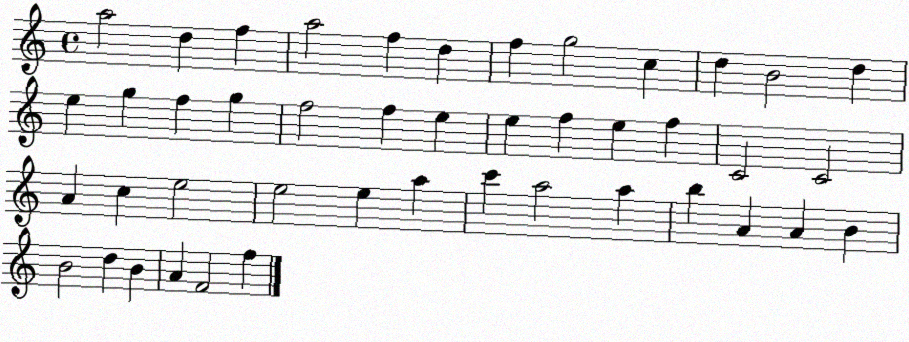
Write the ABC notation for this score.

X:1
T:
M:C
L:1/8
K:C
a4 d2 f2 | a4 f2 d2 | f2 g4 c2 | d2 B4 d2 |
e2 g2 f2 g2 | f4 f2 e2 | e2 f2 e2 f2 | C4 C4 |
A2 c2 e4 | e4 e2 a2 | c'2 a4 a2 | b2 A2 A2 B2 |
B4 d2 B2 | A2 F4 f2 |]